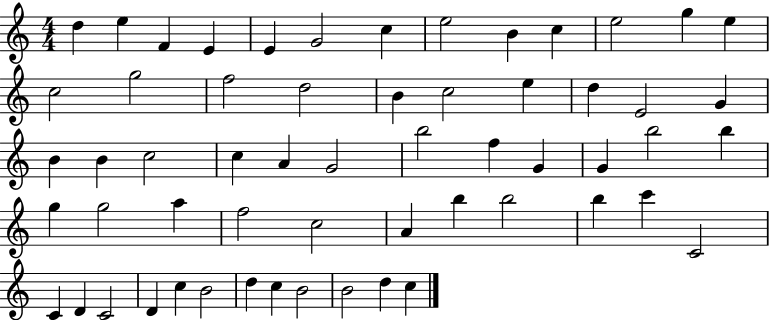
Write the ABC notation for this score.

X:1
T:
M:4/4
L:1/8
K:C
d2 e2 F2 E2 | E2 G4 c2 | e4 B2 c2 | e4 g2 e2 |
c4 g4 | f4 d4 | B2 c4 e2 | d2 E4 G2 |
B2 B2 c4 | c2 A2 G4 | b4 f2 G2 | G2 b4 b2 |
g2 g4 a2 | f4 c4 | A2 b2 b4 | b2 c'2 C4 |
C2 D2 C4 | D2 c2 B4 | d2 c2 B4 | B4 d2 c2 |]